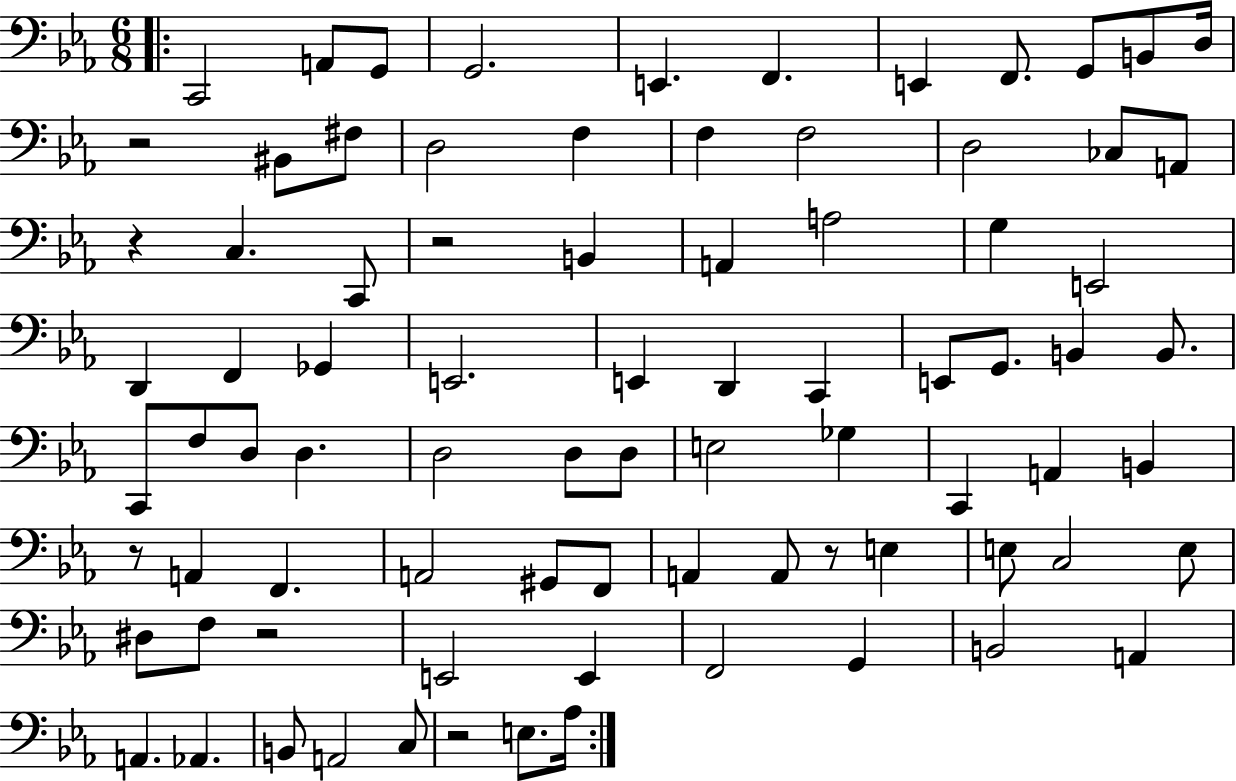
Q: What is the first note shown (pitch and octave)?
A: C2